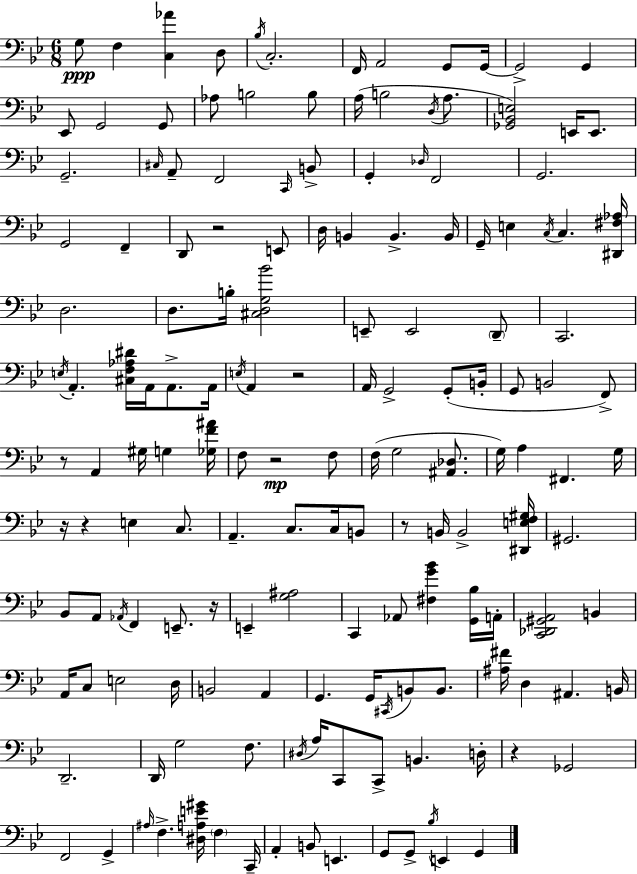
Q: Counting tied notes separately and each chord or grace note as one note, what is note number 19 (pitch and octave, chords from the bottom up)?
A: A3